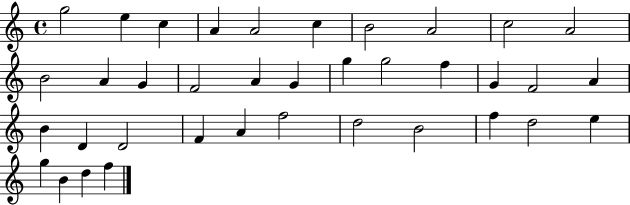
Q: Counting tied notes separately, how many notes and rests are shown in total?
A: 37